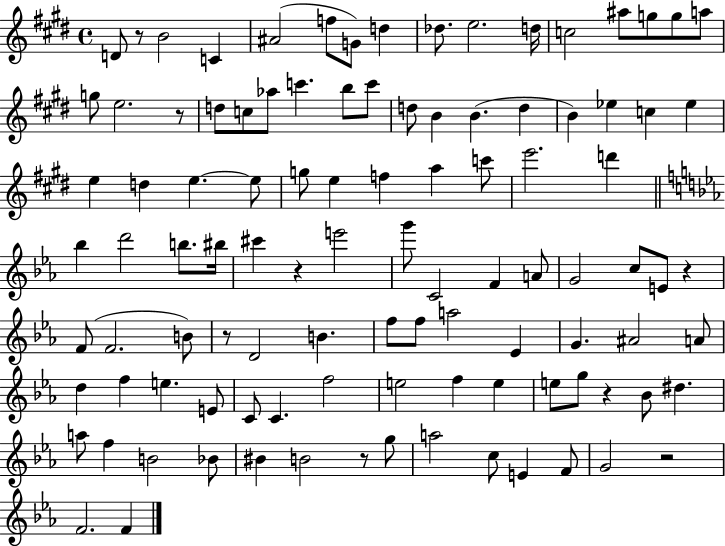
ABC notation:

X:1
T:
M:C
L:1/8
K:E
=D z B4 =C2 | (^A4 =f =G) =d2 | _d3/2 e6 =d/2 | =c4 ^a =g =g =a |
=g e6 z | =d =c _a =c'3 b =c' | =d B2 (B3 =d2 | B2) _e2 =c2 _e2 |
e2 =d2 e3- e | =g e2 =f2 a2 =c' | e'6 =d'2 ||
K:Eb
b2 d'4 =b3/2 ^b/2 | ^c'2 z2 =e'4 | g' C4 F2 =A | G4 c =E z2 |
(F F6 =B) | z D4 =B3 | f f =a4 E2 | G3 ^A4 =A |
d2 f2 =e3 =E | C C3 f4 | =e4 f2 =e2 | =e g z2 B ^d3 |
=a f2 =B4 _B | ^B2 =B4 z g | =a4 c =E2 F | G4 z4 |
F6 F2 |]